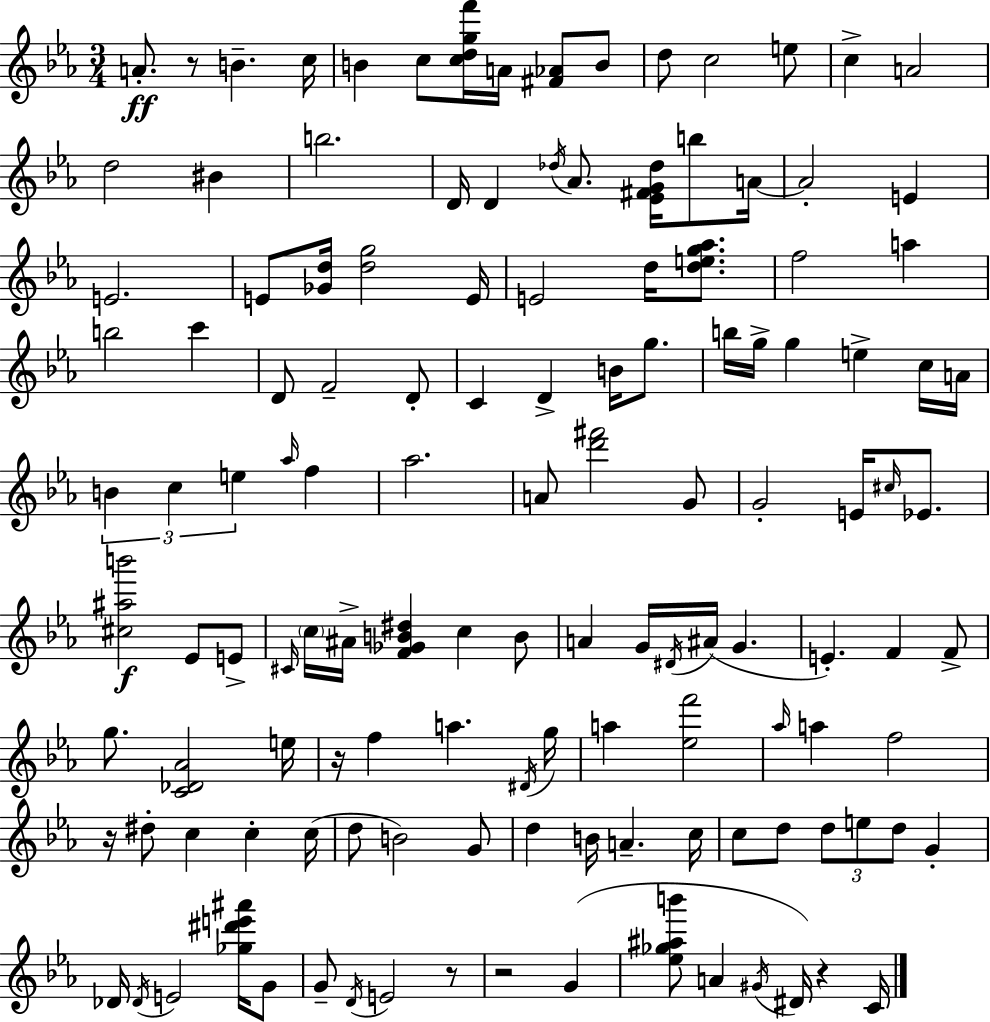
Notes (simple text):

A4/e. R/e B4/q. C5/s B4/q C5/e [C5,D5,G5,F6]/s A4/s [F#4,Ab4]/e B4/e D5/e C5/h E5/e C5/q A4/h D5/h B#4/q B5/h. D4/s D4/q {Db5/s} Ab4/e. [Eb4,F#4,G4,Db5]/s B5/e A4/s A4/h E4/q E4/h. E4/e [Gb4,D5]/s [D5,G5]/h E4/s E4/h D5/s [D5,E5,G5,Ab5]/e. F5/h A5/q B5/h C6/q D4/e F4/h D4/e C4/q D4/q B4/s G5/e. B5/s G5/s G5/q E5/q C5/s A4/s 3(B4/q C5/q E5/q) {Ab5/s} F5/q Ab5/h. A4/e [D6,F#6]/h G4/e G4/h E4/s {C#5/s} Eb4/e. [C#5,A#5,B6]/h Eb4/e E4/e {C#4/s} C5/s A#4/s [F4,Gb4,B4,D#5]/q C5/q B4/e A4/q G4/s {D#4/s} A#4/s G4/q. E4/q. F4/q F4/e G5/e. [C4,Db4,Ab4]/h E5/s R/s F5/q A5/q. {D#4/s} G5/s A5/q [Eb5,F6]/h {Ab5/s} A5/q F5/h R/s D#5/e C5/q C5/q C5/s D5/e B4/h G4/e D5/q B4/s A4/q. C5/s C5/e D5/e 3(D5/e E5/e D5/e) G4/q Db4/s {Db4/s} E4/h [Gb5,D#6,E6,A#6]/s G4/e G4/e {D4/s} E4/h R/e R/h G4/q [Eb5,Gb5,A#5,B6]/e A4/q {G#4/s} D#4/s R/q C4/s